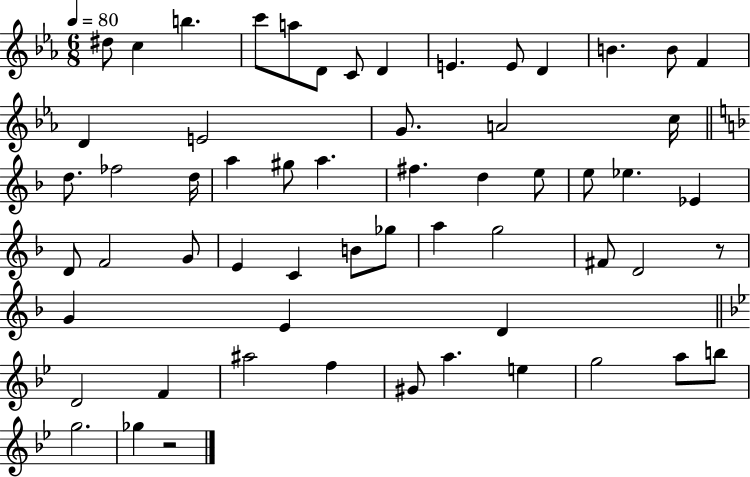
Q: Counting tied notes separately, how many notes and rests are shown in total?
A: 59